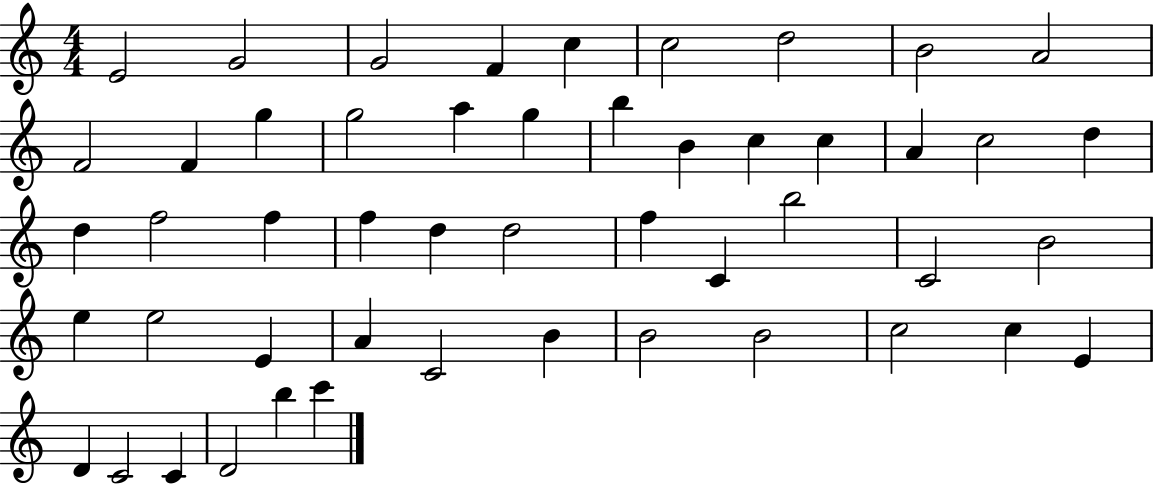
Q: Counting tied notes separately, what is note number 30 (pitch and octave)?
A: C4